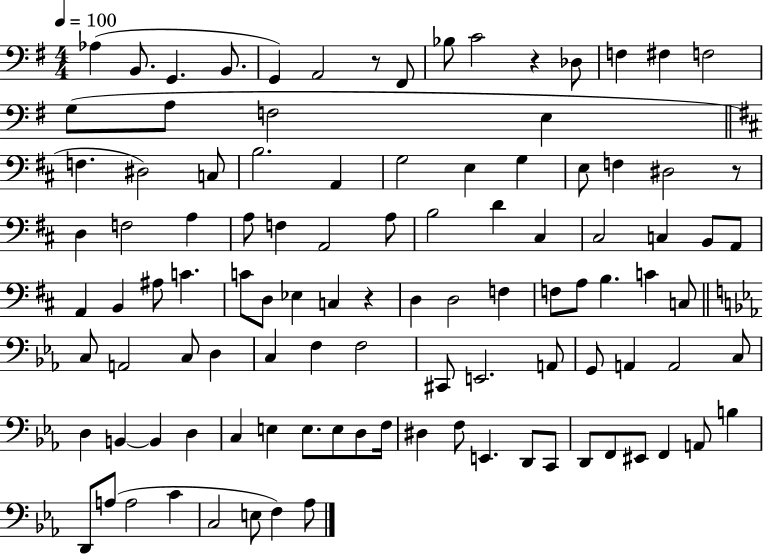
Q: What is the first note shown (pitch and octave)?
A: Ab3